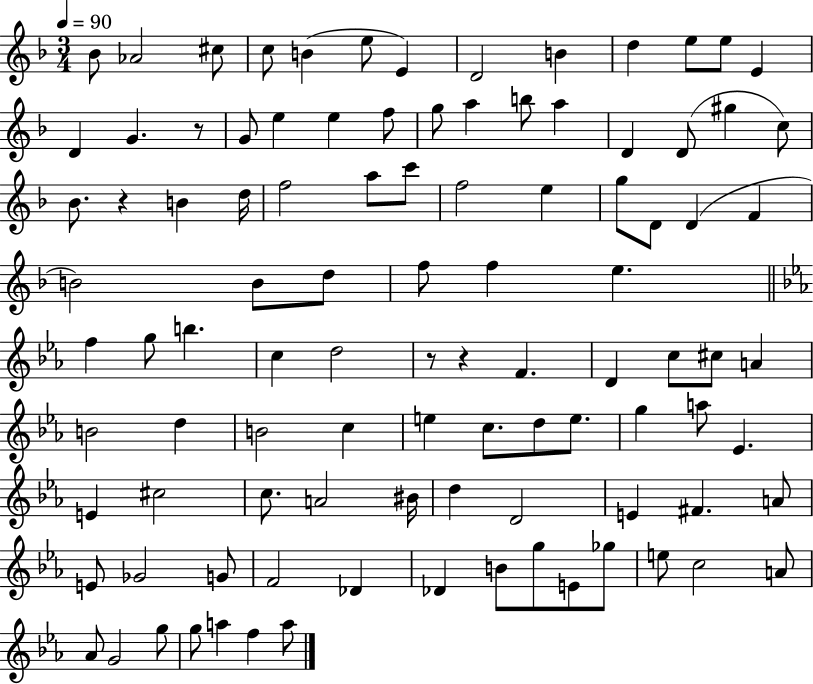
{
  \clef treble
  \numericTimeSignature
  \time 3/4
  \key f \major
  \tempo 4 = 90
  bes'8 aes'2 cis''8 | c''8 b'4( e''8 e'4) | d'2 b'4 | d''4 e''8 e''8 e'4 | \break d'4 g'4. r8 | g'8 e''4 e''4 f''8 | g''8 a''4 b''8 a''4 | d'4 d'8( gis''4 c''8) | \break bes'8. r4 b'4 d''16 | f''2 a''8 c'''8 | f''2 e''4 | g''8 d'8 d'4( f'4 | \break b'2) b'8 d''8 | f''8 f''4 e''4. | \bar "||" \break \key ees \major f''4 g''8 b''4. | c''4 d''2 | r8 r4 f'4. | d'4 c''8 cis''8 a'4 | \break b'2 d''4 | b'2 c''4 | e''4 c''8. d''8 e''8. | g''4 a''8 ees'4. | \break e'4 cis''2 | c''8. a'2 bis'16 | d''4 d'2 | e'4 fis'4. a'8 | \break e'8 ges'2 g'8 | f'2 des'4 | des'4 b'8 g''8 e'8 ges''8 | e''8 c''2 a'8 | \break aes'8 g'2 g''8 | g''8 a''4 f''4 a''8 | \bar "|."
}